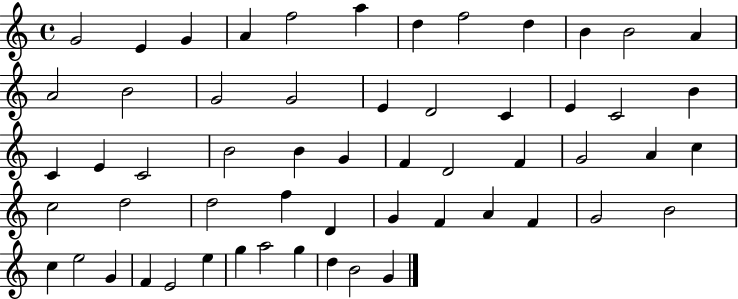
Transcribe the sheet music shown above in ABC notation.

X:1
T:
M:C
L:1/8
K:C
G4 E2 G2 | A2 f4 a2 | d2 f4 d2 | B2 B4 A2 |
A4 B4 | G4 G4 | E2 D4 C2 | E2 C4 B2 |
C2 E2 C4 | B4 B2 G2 | F2 D4 F2 | G4 A2 c2 |
c4 d4 | d4 f2 D2 | G2 F2 A2 F2 | G4 B4 |
c2 e4 G2 | F2 E4 e2 | g2 a4 g2 | d2 B4 G2 |]